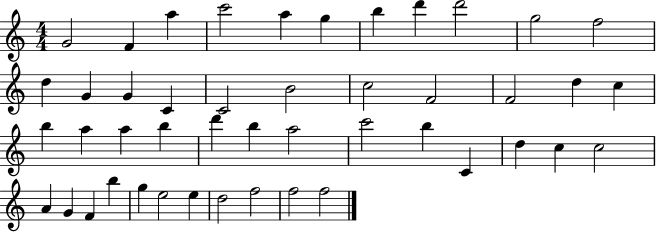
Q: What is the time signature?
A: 4/4